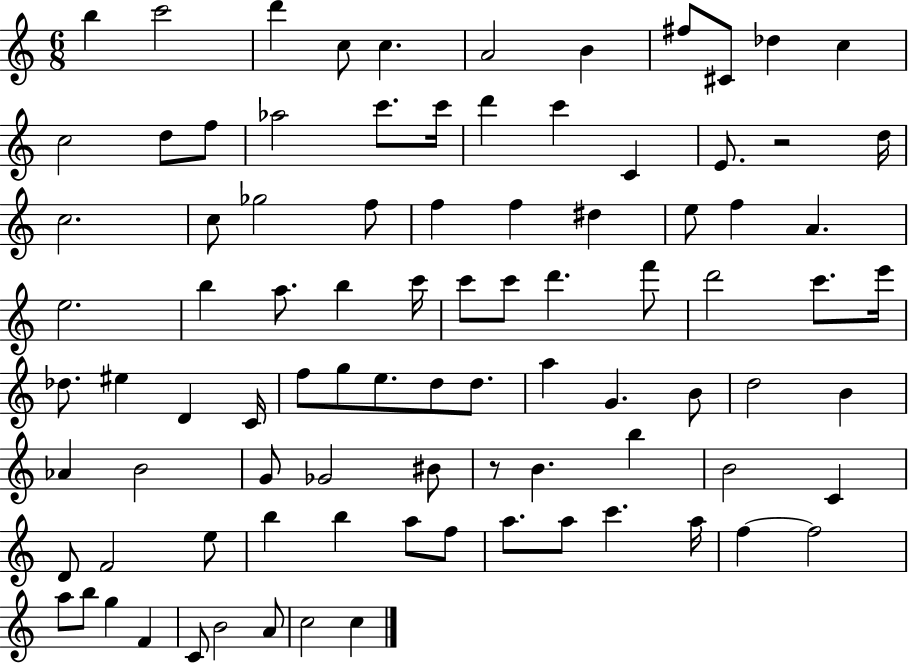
X:1
T:
M:6/8
L:1/8
K:C
b2 c'4 | d'2 c c3 | A4 B2 | ^f ^C _d2 =c2 |
c4 d f | _a4 c'3/2 c'/2 | d'2 c'2 C2 | E3/2 z4 d/2 |
c6 | c _g4 f | f2 f2 ^d2 | e f2 A3 |
e6 | b2 a3/2 b2 c'/2 | c' c' d'3 f' | d'4 c'3/2 e'/2 |
_d3/2 ^e2 =D2 C/2 | f g e3/2 d d3/2 | a2 G3 B | d4 B2 |
_A2 B4 | G _G4 ^B | z B3 b2 | B4 C2 |
D F4 e | b2 b2 a f | a3/2 a c'3 a/2 | f2- f4 |
a b g2 F2 | C B4 A | c4 c2 |]